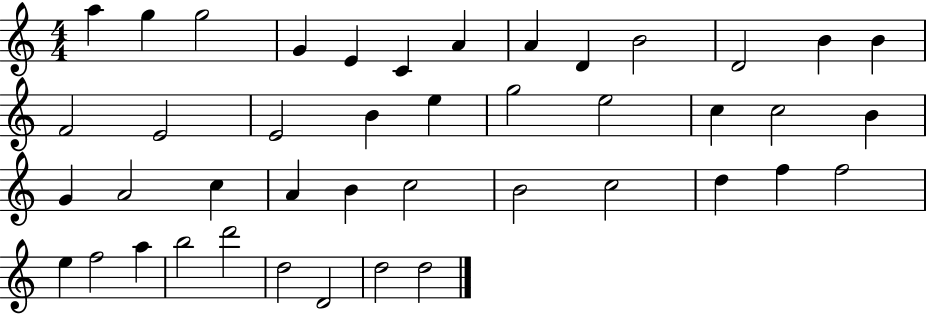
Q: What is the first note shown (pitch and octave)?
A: A5